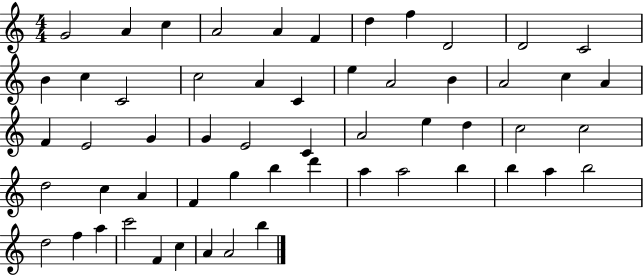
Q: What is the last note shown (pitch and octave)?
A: B5